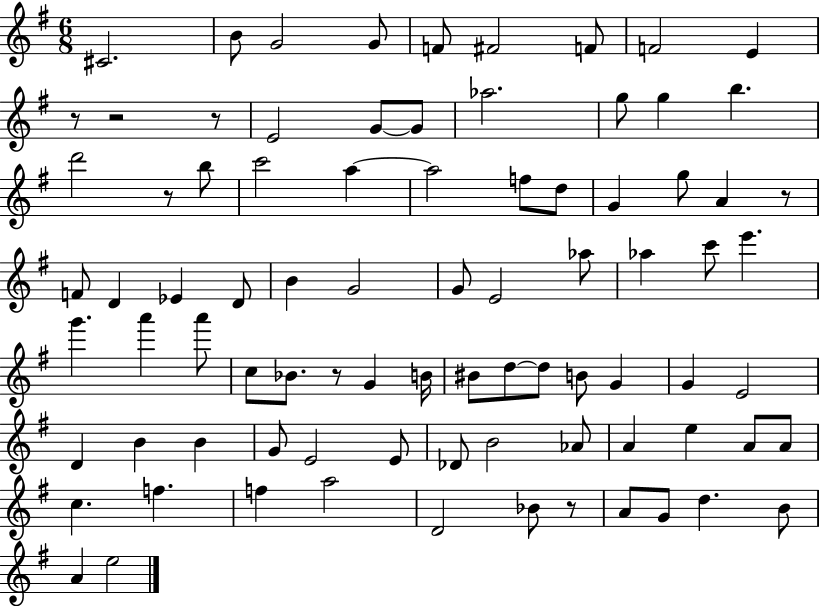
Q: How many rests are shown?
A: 7